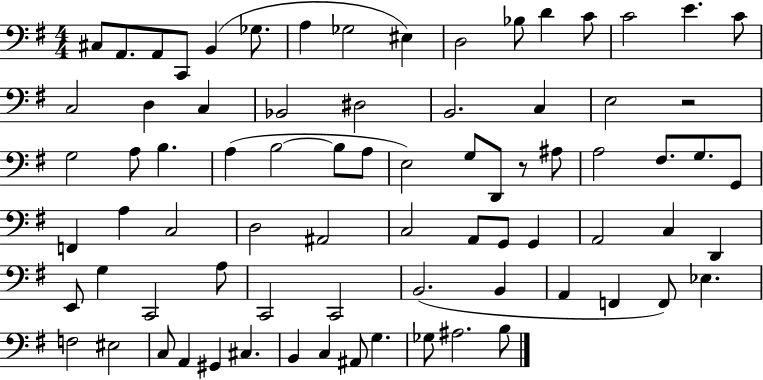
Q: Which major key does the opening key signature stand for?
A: G major